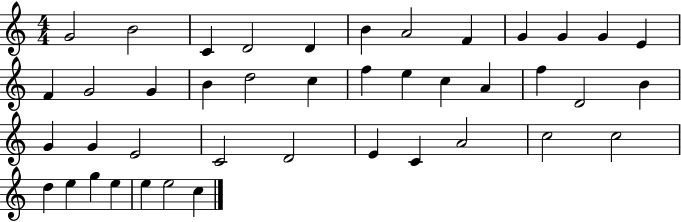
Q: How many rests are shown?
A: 0